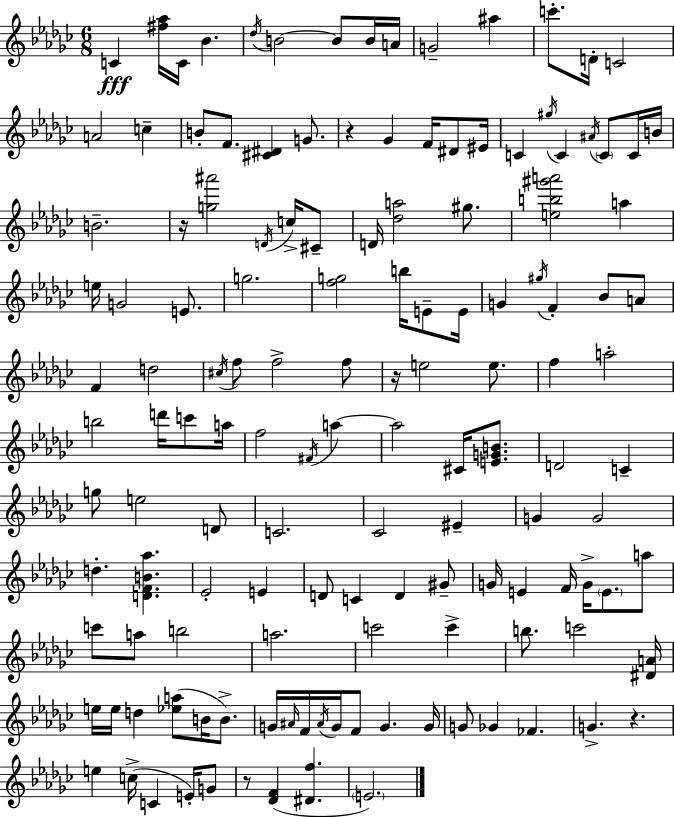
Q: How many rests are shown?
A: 5